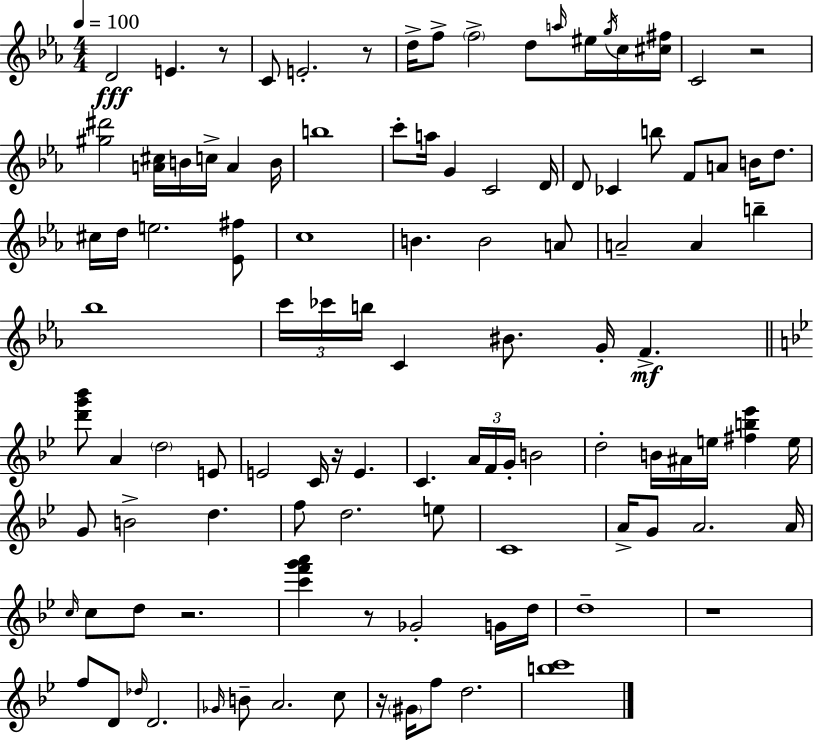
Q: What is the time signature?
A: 4/4